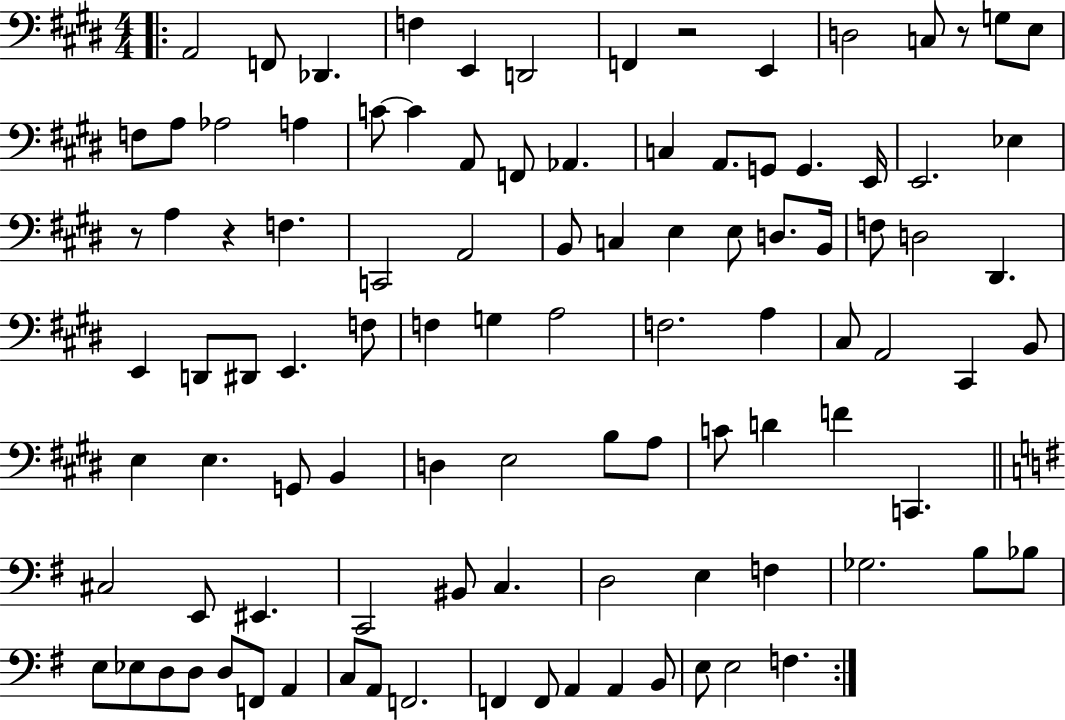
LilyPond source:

{
  \clef bass
  \numericTimeSignature
  \time 4/4
  \key e \major
  \repeat volta 2 { \bar ".|:" a,2 f,8 des,4. | f4 e,4 d,2 | f,4 r2 e,4 | d2 c8 r8 g8 e8 | \break f8 a8 aes2 a4 | c'8~ c'4 a,8 f,8 aes,4. | c4 a,8. g,8 g,4. e,16 | e,2. ees4 | \break r8 a4 r4 f4. | c,2 a,2 | b,8 c4 e4 e8 d8. b,16 | f8 d2 dis,4. | \break e,4 d,8 dis,8 e,4. f8 | f4 g4 a2 | f2. a4 | cis8 a,2 cis,4 b,8 | \break e4 e4. g,8 b,4 | d4 e2 b8 a8 | c'8 d'4 f'4 c,4. | \bar "||" \break \key g \major cis2 e,8 eis,4. | c,2 bis,8 c4. | d2 e4 f4 | ges2. b8 bes8 | \break e8 ees8 d8 d8 d8 f,8 a,4 | c8 a,8 f,2. | f,4 f,8 a,4 a,4 b,8 | e8 e2 f4. | \break }
}